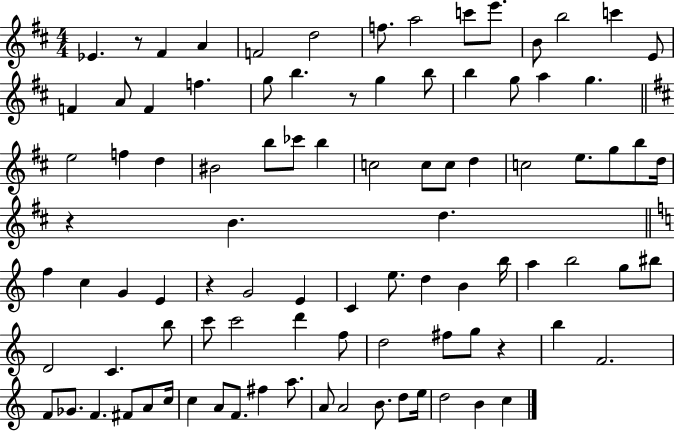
{
  \clef treble
  \numericTimeSignature
  \time 4/4
  \key d \major
  ees'4. r8 fis'4 a'4 | f'2 d''2 | f''8. a''2 c'''8 e'''8. | b'8 b''2 c'''4 e'8 | \break f'4 a'8 f'4 f''4. | g''8 b''4. r8 g''4 b''8 | b''4 g''8 a''4 g''4. | \bar "||" \break \key b \minor e''2 f''4 d''4 | bis'2 b''8 ces'''8 b''4 | c''2 c''8 c''8 d''4 | c''2 e''8. g''8 b''8 d''16 | \break r4 b'4. d''4. | \bar "||" \break \key c \major f''4 c''4 g'4 e'4 | r4 g'2 e'4 | c'4 e''8. d''4 b'4 b''16 | a''4 b''2 g''8 bis''8 | \break d'2 c'4. b''8 | c'''8 c'''2 d'''4 f''8 | d''2 fis''8 g''8 r4 | b''4 f'2. | \break f'8 ges'8. f'4. fis'8 a'8 c''16 | c''4 a'8 f'8. fis''4 a''8. | a'8 a'2 b'8. d''8 e''16 | d''2 b'4 c''4 | \break \bar "|."
}